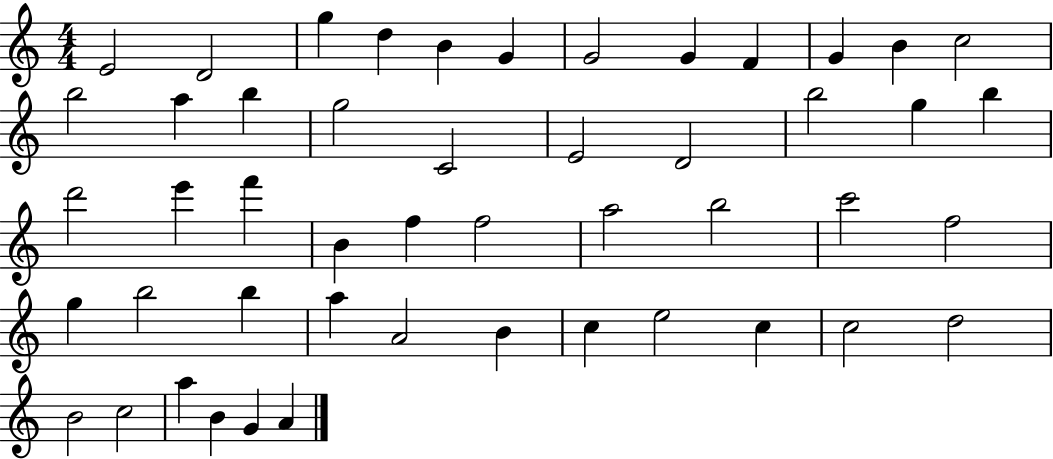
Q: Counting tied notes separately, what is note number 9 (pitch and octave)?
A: F4